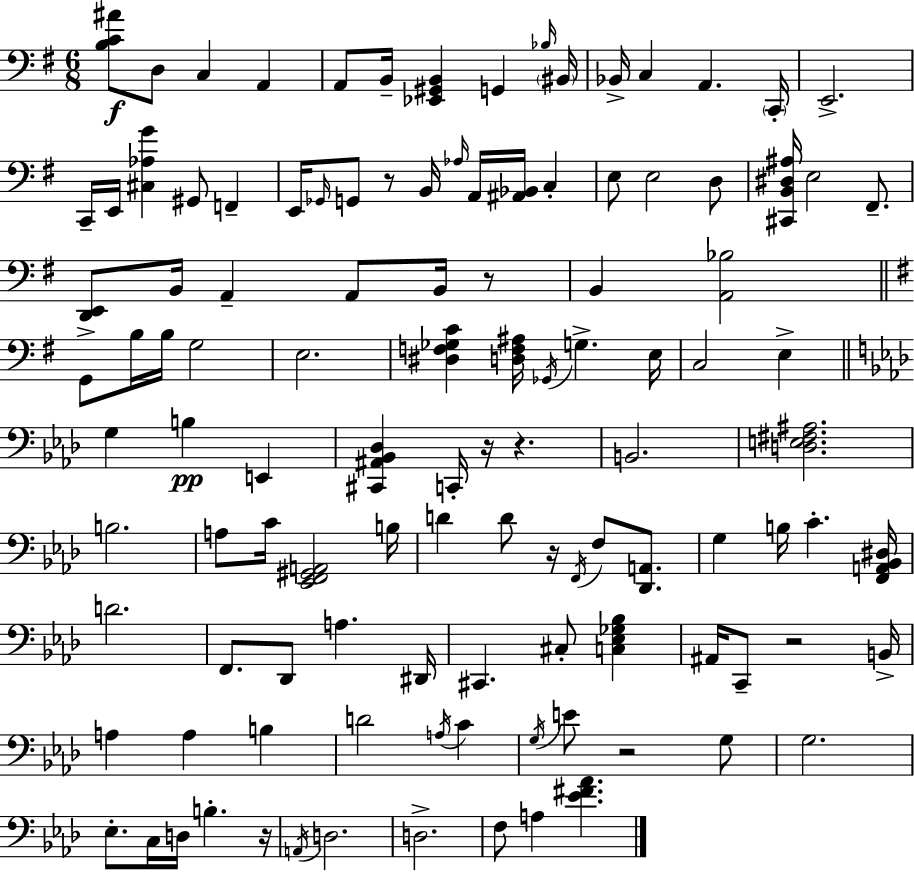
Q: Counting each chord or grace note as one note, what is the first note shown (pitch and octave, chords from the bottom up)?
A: [B3,C4,A#4]